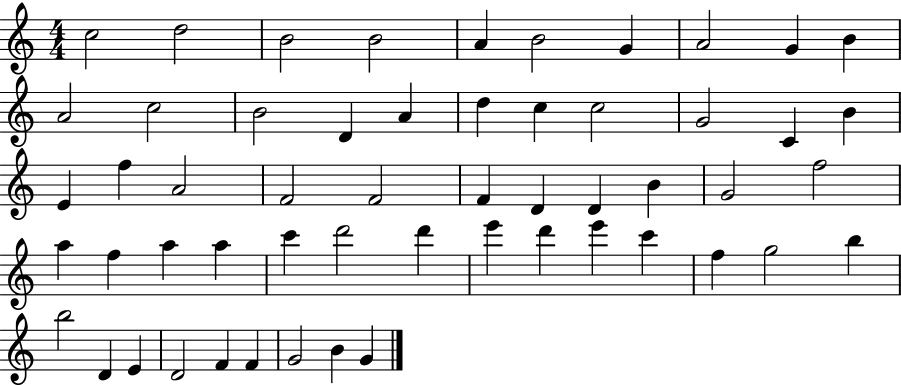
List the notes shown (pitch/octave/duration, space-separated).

C5/h D5/h B4/h B4/h A4/q B4/h G4/q A4/h G4/q B4/q A4/h C5/h B4/h D4/q A4/q D5/q C5/q C5/h G4/h C4/q B4/q E4/q F5/q A4/h F4/h F4/h F4/q D4/q D4/q B4/q G4/h F5/h A5/q F5/q A5/q A5/q C6/q D6/h D6/q E6/q D6/q E6/q C6/q F5/q G5/h B5/q B5/h D4/q E4/q D4/h F4/q F4/q G4/h B4/q G4/q